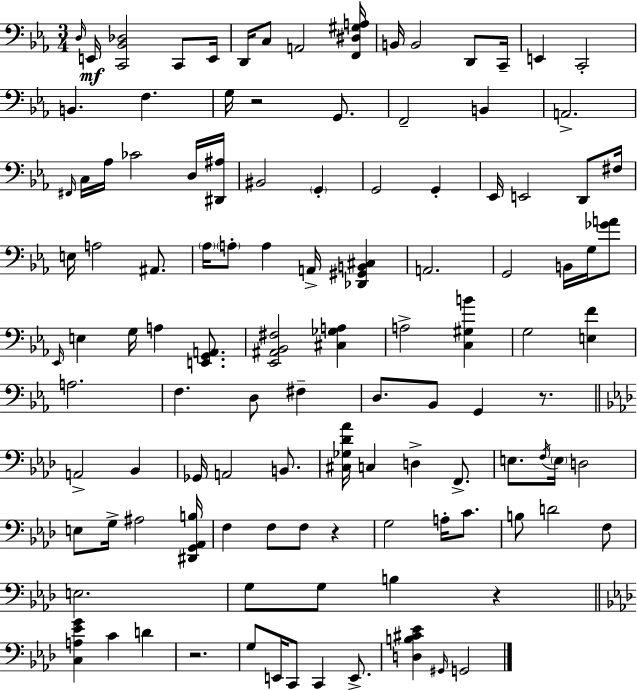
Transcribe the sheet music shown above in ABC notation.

X:1
T:
M:3/4
L:1/8
K:Cm clef=bass
{D,/2} !mf!=E,,/2 [C,,B,,_D,]4 C,, =E,,/2 | D,,/2 C, =A,,4 [F,,^D,^G,=A,]/2 | =B,,/2 =B,,4 D,, !tenuto!C,,/2 | =E,,2 .C,,4 |
=B,,3 F,3 | G,/2 z4 G,,3/2 | !tenuto!F,,4 =B,,2 | !accent!=A,,6 |
{^F,,/2} C,/2 A,/2 _C4 D,/2 [^D,,^A,]/2 | ^B,,4 .G,,2 | G,,4 .G,,2 | E,,/2 =E,,4 D,, ^F,/2 |
=E,/2 =A,4 ^A,,3/2 | A,/2 .=A, =A,2 !accent!=A,,/2 [_D,,^G,,=B,,^C,]2 | =A,,6 | G,,4 =B,,/2 G,/2 [_G=A] |
{E,,/2} =E,2 G,/2 =A,2 [=E,,G,,=A,,]3/2 | [E,,^A,,B,,^F,]4 [^C,_G,=A,]2 | !accent!=A,4 [C,^G,=B]2 | G,4 [=E,F]2 |
=A,6 | F,3 D, !tenuto!^F,2 | D,3/2 B,, G,,2 z3/2 ||
K:Ab clef=bass
!accent!=A,,4 B,,2 | _G,,/2 =A,,4 =B,,3/2 | [^C,_G,DA]/2 =C,2 !accent!=D,2 !accent!F,,3/2 | =E,3/2 {/F,/2} =E,/2 =D,4 |
=E, !accent!G,/2 ^A,4 [^D,,G,,_A,,=B,]/2 | F,2 F, F, z2 | G,4 .=A,/2 C3/2 | =B, =D4 F, |
=E,6 | G, G, =B,2 z2 ||
K:Ab clef=bass
[C,=A,EG]2 C2 =D2 | z6 | G, =E,,/2 C,, C,,2 !accent!=E,,3/2 | [=D,=B,^CE]2 {^G,,/2} =G,,4 |]